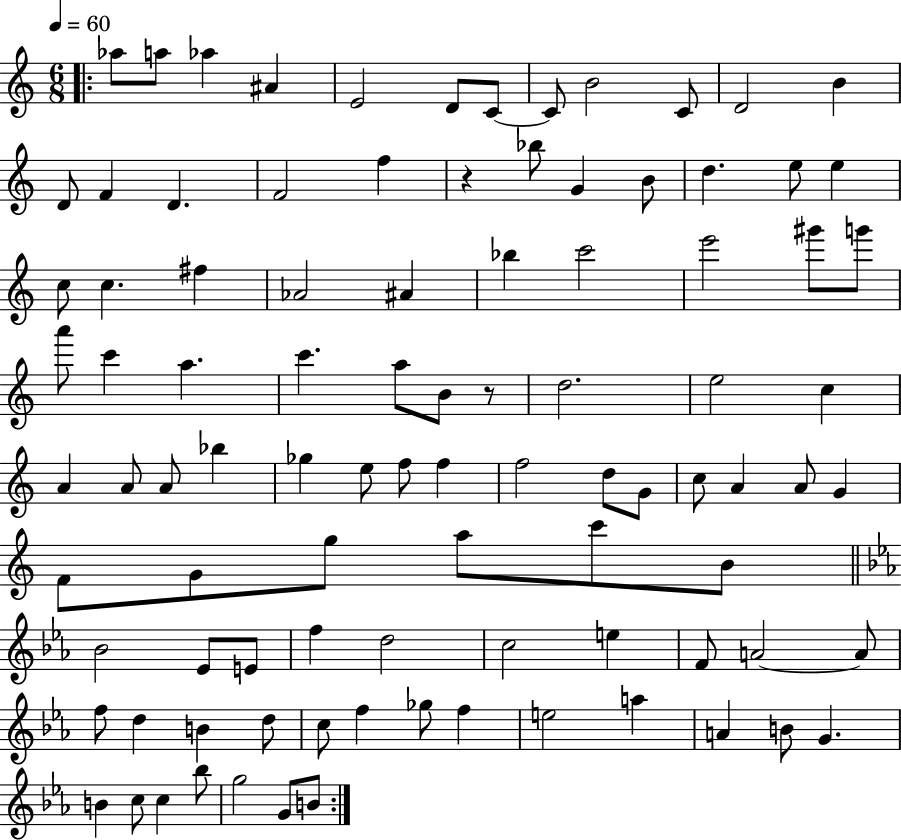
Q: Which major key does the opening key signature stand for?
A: C major